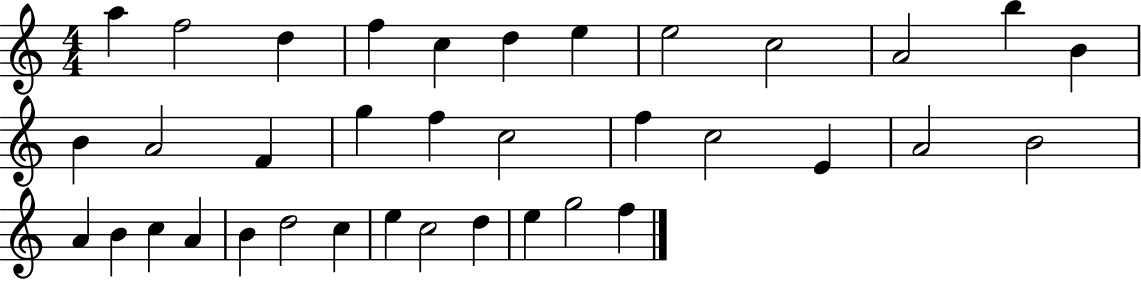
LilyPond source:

{
  \clef treble
  \numericTimeSignature
  \time 4/4
  \key c \major
  a''4 f''2 d''4 | f''4 c''4 d''4 e''4 | e''2 c''2 | a'2 b''4 b'4 | \break b'4 a'2 f'4 | g''4 f''4 c''2 | f''4 c''2 e'4 | a'2 b'2 | \break a'4 b'4 c''4 a'4 | b'4 d''2 c''4 | e''4 c''2 d''4 | e''4 g''2 f''4 | \break \bar "|."
}